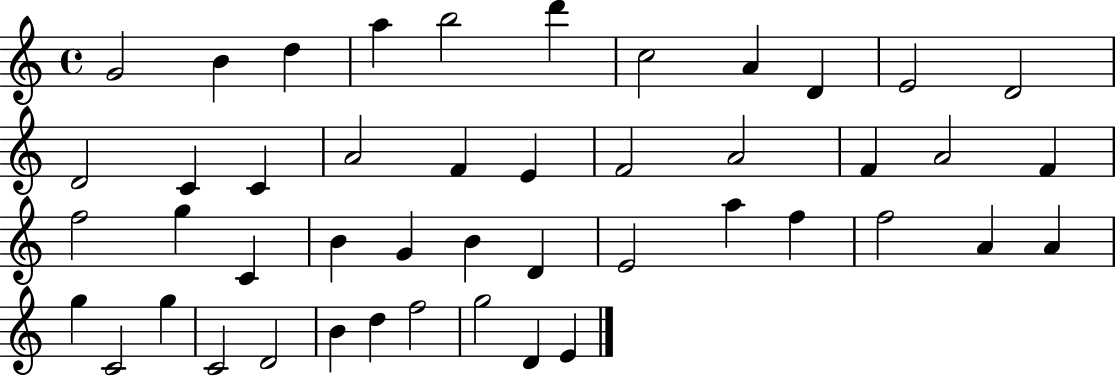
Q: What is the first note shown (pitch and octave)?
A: G4